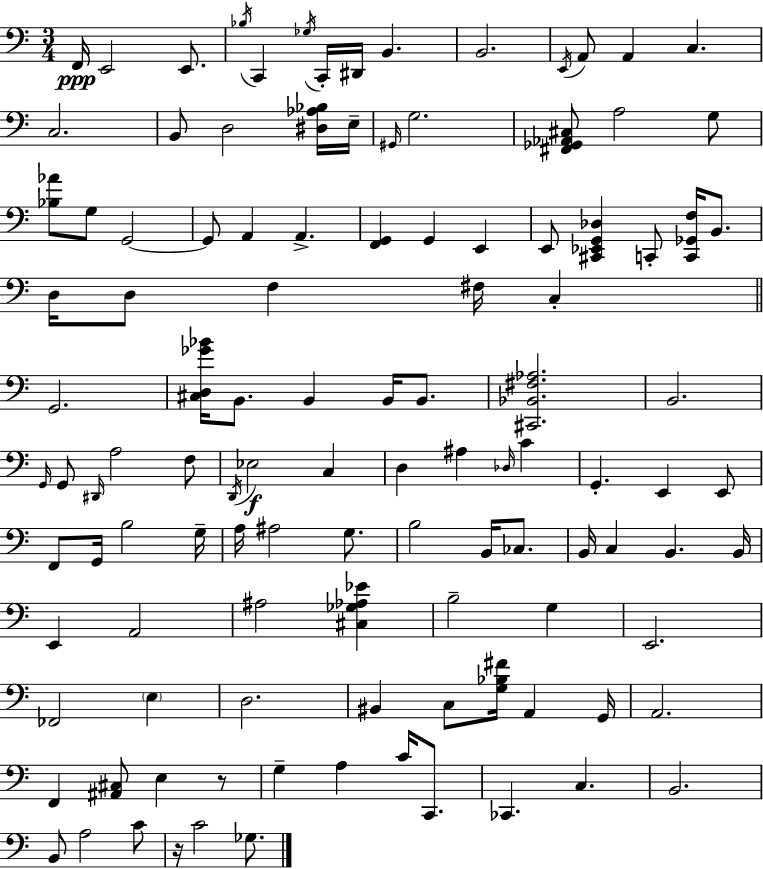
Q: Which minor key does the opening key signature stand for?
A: A minor